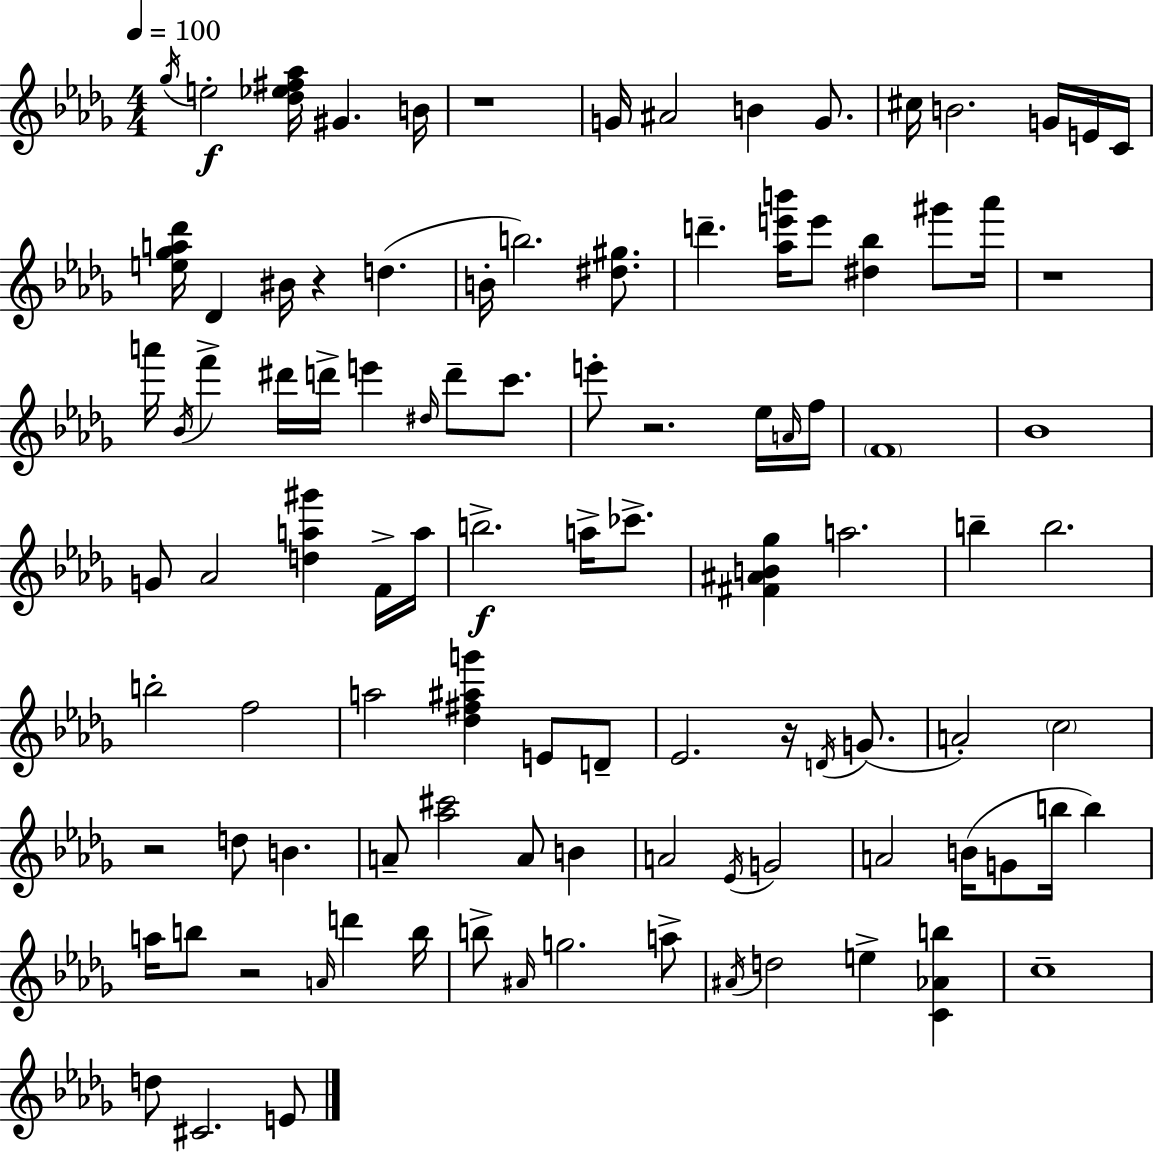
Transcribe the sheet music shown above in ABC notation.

X:1
T:
M:4/4
L:1/8
Q:1/4=100
K:Bbm
{/g/2} !f!.=e4 [d_e^fa]/2 ^G3 =B/2 | z8 | =G/2 ^A4 =B2 =G3/2 | ^c/2 =B6 =G/2 =E/2 =C/2 |
[=eg=ad']/2 D2 ^B/2 z2 (=d3 | .=B/2 =b6) [^d^g]3/2 | !tenuto!=d'3 [a=e'=b']/2 =e' [^d_b]2 ^g' a'/2 | z8 |
=a'/2 {/B/2} !accent!f'2 ^d'/2 !accent!=d'/2 =e'2 {^d/2} !tenuto!=d' c'3/2 | .=e' z6 _e/2 {=A/2} f/2 | F8 | B8 |
=G A4 [=d=a^g']2 !accent!F/2 =a/2 | !f!!accent!=b6 !accent!=a/2 !accent!_c'3/2 | [^F^A=Bg]2 =a6 | !tenuto!=b2 =b6 |
.=b4 f4 | =a4 [d^f^a=g']2 =E !tenuto!=D | E6 z/2 {/=D/2} (=G3/2 | .=A4) c4 |
z4 =d =B3 | !tenuto!=A [_a^c']4 =A =B2 | =A4 {/E/2} =G4 | =A4 (=B/2 =G =b/2 =b2) |
=a/2 =b z4 {=A/2} =d'2 =b/2 | !accent!=b {^A/2} =g6 !accent!=a | {/^A/2} =d4 !accent!=e2 [C_A=b]2 | !tenuto!c8 |
=d ^C6 =E |]